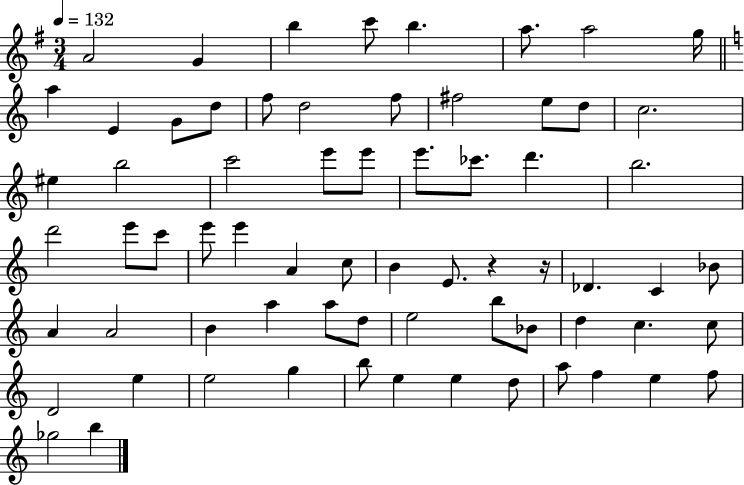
A4/h G4/q B5/q C6/e B5/q. A5/e. A5/h G5/s A5/q E4/q G4/e D5/e F5/e D5/h F5/e F#5/h E5/e D5/e C5/h. E#5/q B5/h C6/h E6/e E6/e E6/e. Cb6/e. D6/q. B5/h. D6/h E6/e C6/e E6/e E6/q A4/q C5/e B4/q E4/e. R/q R/s Db4/q. C4/q Bb4/e A4/q A4/h B4/q A5/q A5/e D5/e E5/h B5/e Bb4/e D5/q C5/q. C5/e D4/h E5/q E5/h G5/q B5/e E5/q E5/q D5/e A5/e F5/q E5/q F5/e Gb5/h B5/q